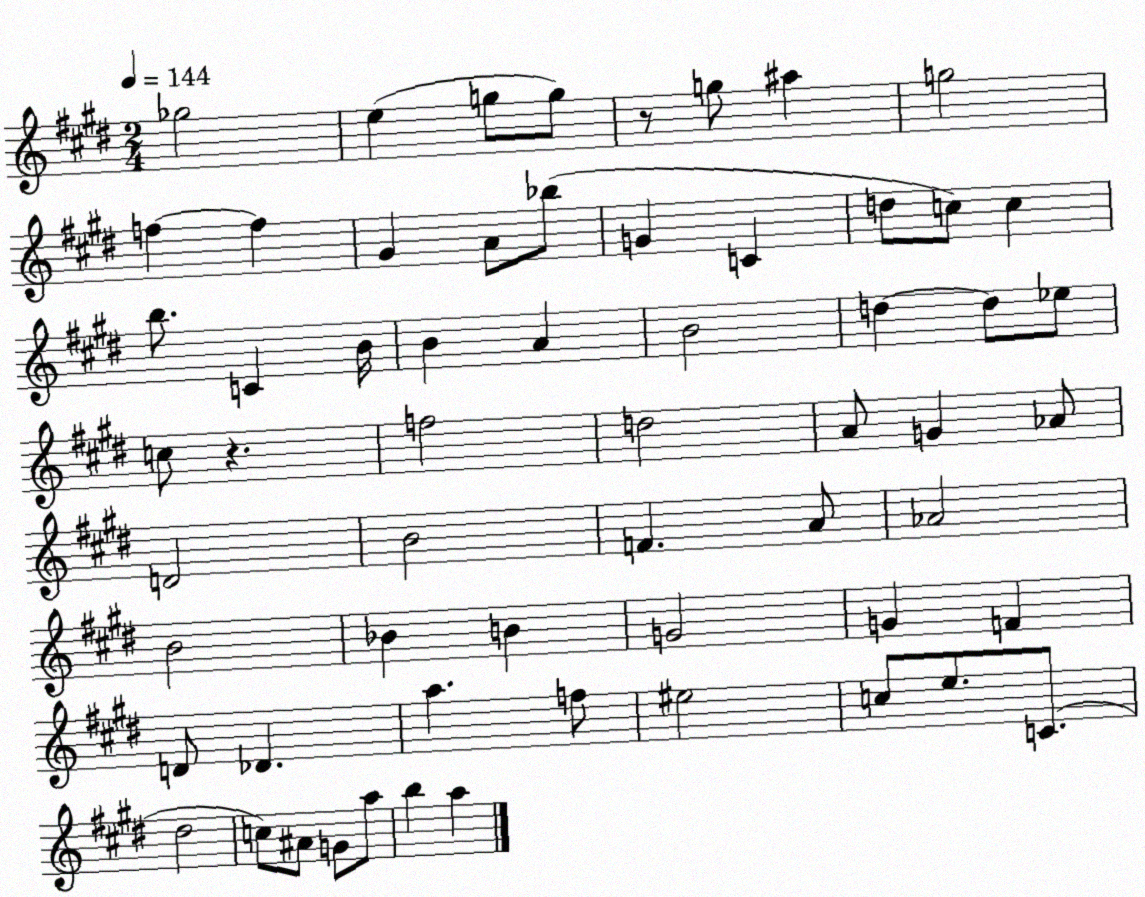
X:1
T:
M:2/4
L:1/8
Q:1/4=144
K:E
_g4 | (e2 =g =g) | z =g ^a2 | =g4 |
=f2- =f2 | G2 A (_b | =G2 =C2 | =d =c) =c2 |
b3/2 =C2 B/2 | B2 A2 | B4 | =d2- =d _e |
=c z3 | =f4 | =d4 | A =G2 _A |
=D4 | B4 | =F3 A | _A4 |
B4 | _B2 =B2 | =G4 | =G2 =F2 |
=D _D3 | a3 =f | ^e4 | =c e3/2 (=C3/2 |
d4 | =c) ^A =G =a | b2 a2 |]